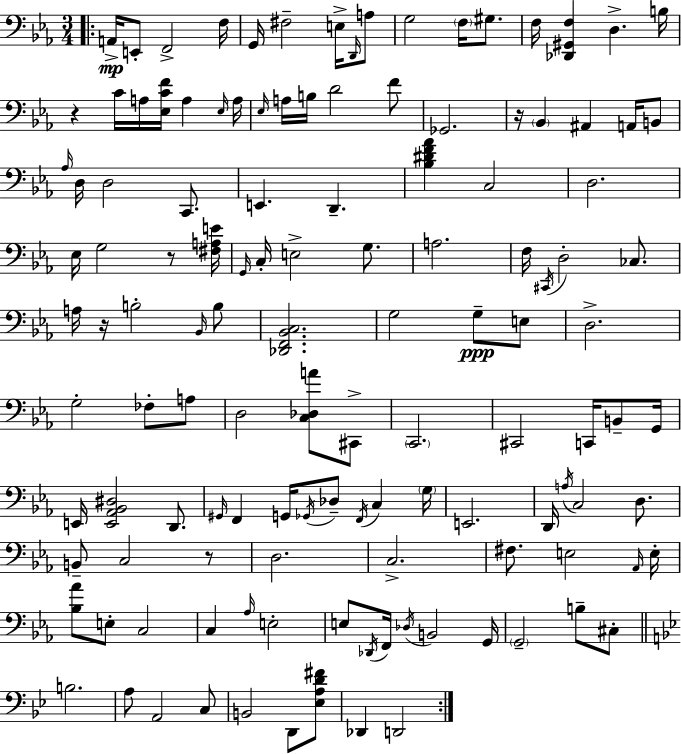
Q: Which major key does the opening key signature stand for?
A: Eb major